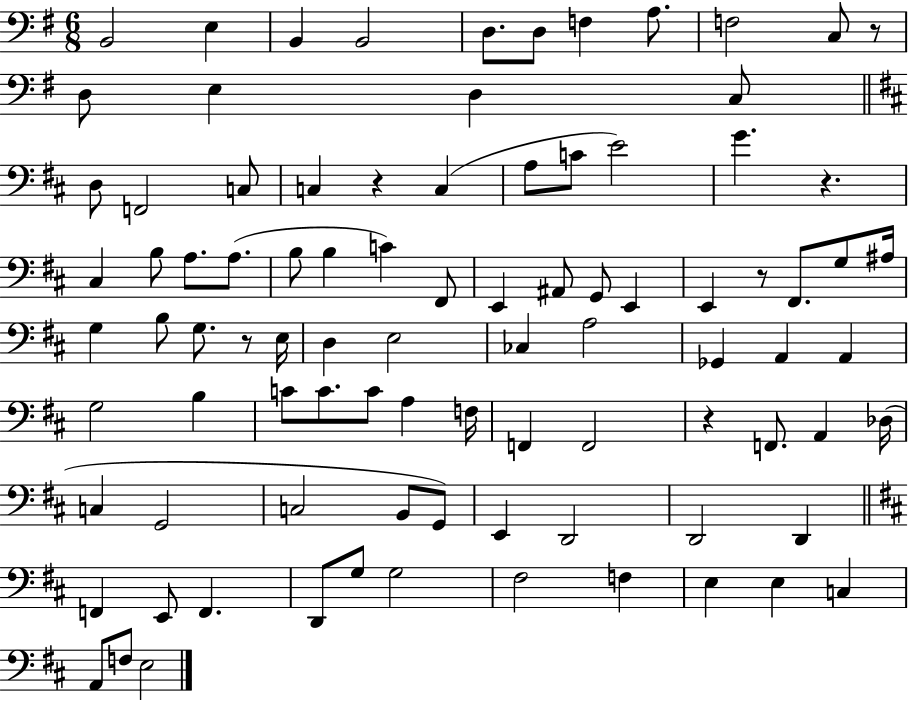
B2/h E3/q B2/q B2/h D3/e. D3/e F3/q A3/e. F3/h C3/e R/e D3/e E3/q D3/q C3/e D3/e F2/h C3/e C3/q R/q C3/q A3/e C4/e E4/h G4/q. R/q. C#3/q B3/e A3/e. A3/e. B3/e B3/q C4/q F#2/e E2/q A#2/e G2/e E2/q E2/q R/e F#2/e. G3/e A#3/s G3/q B3/e G3/e. R/e E3/s D3/q E3/h Cb3/q A3/h Gb2/q A2/q A2/q G3/h B3/q C4/e C4/e. C4/e A3/q F3/s F2/q F2/h R/q F2/e. A2/q Db3/s C3/q G2/h C3/h B2/e G2/e E2/q D2/h D2/h D2/q F2/q E2/e F2/q. D2/e G3/e G3/h F#3/h F3/q E3/q E3/q C3/q A2/e F3/e E3/h